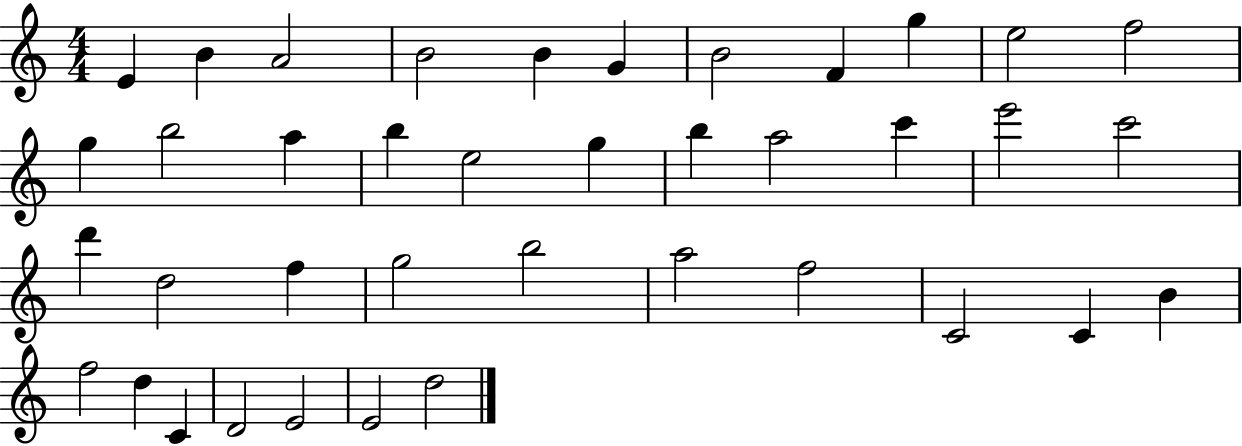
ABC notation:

X:1
T:
M:4/4
L:1/8
K:C
E2 B2 A4 | B4 B2 G2 | B4 F2 g2 | e4 f4 |
g2 b4 a2 | b2 e4 g2 | b2 a4 c'2 | e'4 c'4 |
d'2 d4 f2 | g4 b4 | a4 f4 | C4 C2 B2 |
f4 d2 C2 | D4 E4 | E4 d4 |]